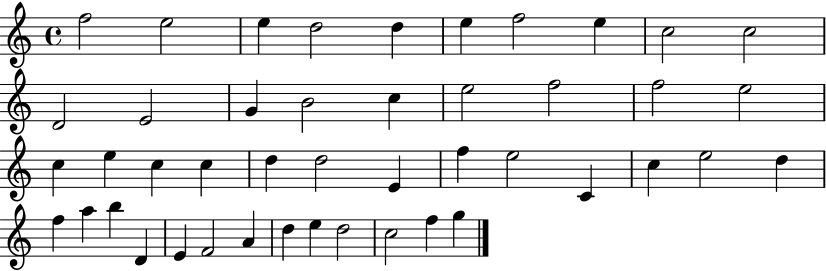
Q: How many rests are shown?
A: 0